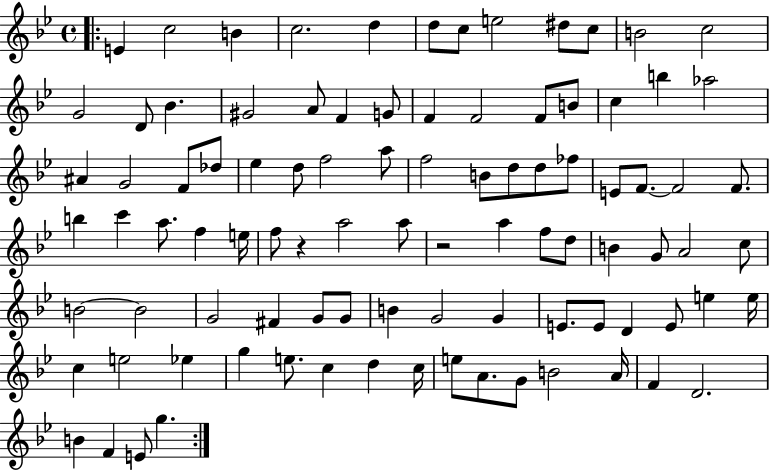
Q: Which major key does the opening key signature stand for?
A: Bb major